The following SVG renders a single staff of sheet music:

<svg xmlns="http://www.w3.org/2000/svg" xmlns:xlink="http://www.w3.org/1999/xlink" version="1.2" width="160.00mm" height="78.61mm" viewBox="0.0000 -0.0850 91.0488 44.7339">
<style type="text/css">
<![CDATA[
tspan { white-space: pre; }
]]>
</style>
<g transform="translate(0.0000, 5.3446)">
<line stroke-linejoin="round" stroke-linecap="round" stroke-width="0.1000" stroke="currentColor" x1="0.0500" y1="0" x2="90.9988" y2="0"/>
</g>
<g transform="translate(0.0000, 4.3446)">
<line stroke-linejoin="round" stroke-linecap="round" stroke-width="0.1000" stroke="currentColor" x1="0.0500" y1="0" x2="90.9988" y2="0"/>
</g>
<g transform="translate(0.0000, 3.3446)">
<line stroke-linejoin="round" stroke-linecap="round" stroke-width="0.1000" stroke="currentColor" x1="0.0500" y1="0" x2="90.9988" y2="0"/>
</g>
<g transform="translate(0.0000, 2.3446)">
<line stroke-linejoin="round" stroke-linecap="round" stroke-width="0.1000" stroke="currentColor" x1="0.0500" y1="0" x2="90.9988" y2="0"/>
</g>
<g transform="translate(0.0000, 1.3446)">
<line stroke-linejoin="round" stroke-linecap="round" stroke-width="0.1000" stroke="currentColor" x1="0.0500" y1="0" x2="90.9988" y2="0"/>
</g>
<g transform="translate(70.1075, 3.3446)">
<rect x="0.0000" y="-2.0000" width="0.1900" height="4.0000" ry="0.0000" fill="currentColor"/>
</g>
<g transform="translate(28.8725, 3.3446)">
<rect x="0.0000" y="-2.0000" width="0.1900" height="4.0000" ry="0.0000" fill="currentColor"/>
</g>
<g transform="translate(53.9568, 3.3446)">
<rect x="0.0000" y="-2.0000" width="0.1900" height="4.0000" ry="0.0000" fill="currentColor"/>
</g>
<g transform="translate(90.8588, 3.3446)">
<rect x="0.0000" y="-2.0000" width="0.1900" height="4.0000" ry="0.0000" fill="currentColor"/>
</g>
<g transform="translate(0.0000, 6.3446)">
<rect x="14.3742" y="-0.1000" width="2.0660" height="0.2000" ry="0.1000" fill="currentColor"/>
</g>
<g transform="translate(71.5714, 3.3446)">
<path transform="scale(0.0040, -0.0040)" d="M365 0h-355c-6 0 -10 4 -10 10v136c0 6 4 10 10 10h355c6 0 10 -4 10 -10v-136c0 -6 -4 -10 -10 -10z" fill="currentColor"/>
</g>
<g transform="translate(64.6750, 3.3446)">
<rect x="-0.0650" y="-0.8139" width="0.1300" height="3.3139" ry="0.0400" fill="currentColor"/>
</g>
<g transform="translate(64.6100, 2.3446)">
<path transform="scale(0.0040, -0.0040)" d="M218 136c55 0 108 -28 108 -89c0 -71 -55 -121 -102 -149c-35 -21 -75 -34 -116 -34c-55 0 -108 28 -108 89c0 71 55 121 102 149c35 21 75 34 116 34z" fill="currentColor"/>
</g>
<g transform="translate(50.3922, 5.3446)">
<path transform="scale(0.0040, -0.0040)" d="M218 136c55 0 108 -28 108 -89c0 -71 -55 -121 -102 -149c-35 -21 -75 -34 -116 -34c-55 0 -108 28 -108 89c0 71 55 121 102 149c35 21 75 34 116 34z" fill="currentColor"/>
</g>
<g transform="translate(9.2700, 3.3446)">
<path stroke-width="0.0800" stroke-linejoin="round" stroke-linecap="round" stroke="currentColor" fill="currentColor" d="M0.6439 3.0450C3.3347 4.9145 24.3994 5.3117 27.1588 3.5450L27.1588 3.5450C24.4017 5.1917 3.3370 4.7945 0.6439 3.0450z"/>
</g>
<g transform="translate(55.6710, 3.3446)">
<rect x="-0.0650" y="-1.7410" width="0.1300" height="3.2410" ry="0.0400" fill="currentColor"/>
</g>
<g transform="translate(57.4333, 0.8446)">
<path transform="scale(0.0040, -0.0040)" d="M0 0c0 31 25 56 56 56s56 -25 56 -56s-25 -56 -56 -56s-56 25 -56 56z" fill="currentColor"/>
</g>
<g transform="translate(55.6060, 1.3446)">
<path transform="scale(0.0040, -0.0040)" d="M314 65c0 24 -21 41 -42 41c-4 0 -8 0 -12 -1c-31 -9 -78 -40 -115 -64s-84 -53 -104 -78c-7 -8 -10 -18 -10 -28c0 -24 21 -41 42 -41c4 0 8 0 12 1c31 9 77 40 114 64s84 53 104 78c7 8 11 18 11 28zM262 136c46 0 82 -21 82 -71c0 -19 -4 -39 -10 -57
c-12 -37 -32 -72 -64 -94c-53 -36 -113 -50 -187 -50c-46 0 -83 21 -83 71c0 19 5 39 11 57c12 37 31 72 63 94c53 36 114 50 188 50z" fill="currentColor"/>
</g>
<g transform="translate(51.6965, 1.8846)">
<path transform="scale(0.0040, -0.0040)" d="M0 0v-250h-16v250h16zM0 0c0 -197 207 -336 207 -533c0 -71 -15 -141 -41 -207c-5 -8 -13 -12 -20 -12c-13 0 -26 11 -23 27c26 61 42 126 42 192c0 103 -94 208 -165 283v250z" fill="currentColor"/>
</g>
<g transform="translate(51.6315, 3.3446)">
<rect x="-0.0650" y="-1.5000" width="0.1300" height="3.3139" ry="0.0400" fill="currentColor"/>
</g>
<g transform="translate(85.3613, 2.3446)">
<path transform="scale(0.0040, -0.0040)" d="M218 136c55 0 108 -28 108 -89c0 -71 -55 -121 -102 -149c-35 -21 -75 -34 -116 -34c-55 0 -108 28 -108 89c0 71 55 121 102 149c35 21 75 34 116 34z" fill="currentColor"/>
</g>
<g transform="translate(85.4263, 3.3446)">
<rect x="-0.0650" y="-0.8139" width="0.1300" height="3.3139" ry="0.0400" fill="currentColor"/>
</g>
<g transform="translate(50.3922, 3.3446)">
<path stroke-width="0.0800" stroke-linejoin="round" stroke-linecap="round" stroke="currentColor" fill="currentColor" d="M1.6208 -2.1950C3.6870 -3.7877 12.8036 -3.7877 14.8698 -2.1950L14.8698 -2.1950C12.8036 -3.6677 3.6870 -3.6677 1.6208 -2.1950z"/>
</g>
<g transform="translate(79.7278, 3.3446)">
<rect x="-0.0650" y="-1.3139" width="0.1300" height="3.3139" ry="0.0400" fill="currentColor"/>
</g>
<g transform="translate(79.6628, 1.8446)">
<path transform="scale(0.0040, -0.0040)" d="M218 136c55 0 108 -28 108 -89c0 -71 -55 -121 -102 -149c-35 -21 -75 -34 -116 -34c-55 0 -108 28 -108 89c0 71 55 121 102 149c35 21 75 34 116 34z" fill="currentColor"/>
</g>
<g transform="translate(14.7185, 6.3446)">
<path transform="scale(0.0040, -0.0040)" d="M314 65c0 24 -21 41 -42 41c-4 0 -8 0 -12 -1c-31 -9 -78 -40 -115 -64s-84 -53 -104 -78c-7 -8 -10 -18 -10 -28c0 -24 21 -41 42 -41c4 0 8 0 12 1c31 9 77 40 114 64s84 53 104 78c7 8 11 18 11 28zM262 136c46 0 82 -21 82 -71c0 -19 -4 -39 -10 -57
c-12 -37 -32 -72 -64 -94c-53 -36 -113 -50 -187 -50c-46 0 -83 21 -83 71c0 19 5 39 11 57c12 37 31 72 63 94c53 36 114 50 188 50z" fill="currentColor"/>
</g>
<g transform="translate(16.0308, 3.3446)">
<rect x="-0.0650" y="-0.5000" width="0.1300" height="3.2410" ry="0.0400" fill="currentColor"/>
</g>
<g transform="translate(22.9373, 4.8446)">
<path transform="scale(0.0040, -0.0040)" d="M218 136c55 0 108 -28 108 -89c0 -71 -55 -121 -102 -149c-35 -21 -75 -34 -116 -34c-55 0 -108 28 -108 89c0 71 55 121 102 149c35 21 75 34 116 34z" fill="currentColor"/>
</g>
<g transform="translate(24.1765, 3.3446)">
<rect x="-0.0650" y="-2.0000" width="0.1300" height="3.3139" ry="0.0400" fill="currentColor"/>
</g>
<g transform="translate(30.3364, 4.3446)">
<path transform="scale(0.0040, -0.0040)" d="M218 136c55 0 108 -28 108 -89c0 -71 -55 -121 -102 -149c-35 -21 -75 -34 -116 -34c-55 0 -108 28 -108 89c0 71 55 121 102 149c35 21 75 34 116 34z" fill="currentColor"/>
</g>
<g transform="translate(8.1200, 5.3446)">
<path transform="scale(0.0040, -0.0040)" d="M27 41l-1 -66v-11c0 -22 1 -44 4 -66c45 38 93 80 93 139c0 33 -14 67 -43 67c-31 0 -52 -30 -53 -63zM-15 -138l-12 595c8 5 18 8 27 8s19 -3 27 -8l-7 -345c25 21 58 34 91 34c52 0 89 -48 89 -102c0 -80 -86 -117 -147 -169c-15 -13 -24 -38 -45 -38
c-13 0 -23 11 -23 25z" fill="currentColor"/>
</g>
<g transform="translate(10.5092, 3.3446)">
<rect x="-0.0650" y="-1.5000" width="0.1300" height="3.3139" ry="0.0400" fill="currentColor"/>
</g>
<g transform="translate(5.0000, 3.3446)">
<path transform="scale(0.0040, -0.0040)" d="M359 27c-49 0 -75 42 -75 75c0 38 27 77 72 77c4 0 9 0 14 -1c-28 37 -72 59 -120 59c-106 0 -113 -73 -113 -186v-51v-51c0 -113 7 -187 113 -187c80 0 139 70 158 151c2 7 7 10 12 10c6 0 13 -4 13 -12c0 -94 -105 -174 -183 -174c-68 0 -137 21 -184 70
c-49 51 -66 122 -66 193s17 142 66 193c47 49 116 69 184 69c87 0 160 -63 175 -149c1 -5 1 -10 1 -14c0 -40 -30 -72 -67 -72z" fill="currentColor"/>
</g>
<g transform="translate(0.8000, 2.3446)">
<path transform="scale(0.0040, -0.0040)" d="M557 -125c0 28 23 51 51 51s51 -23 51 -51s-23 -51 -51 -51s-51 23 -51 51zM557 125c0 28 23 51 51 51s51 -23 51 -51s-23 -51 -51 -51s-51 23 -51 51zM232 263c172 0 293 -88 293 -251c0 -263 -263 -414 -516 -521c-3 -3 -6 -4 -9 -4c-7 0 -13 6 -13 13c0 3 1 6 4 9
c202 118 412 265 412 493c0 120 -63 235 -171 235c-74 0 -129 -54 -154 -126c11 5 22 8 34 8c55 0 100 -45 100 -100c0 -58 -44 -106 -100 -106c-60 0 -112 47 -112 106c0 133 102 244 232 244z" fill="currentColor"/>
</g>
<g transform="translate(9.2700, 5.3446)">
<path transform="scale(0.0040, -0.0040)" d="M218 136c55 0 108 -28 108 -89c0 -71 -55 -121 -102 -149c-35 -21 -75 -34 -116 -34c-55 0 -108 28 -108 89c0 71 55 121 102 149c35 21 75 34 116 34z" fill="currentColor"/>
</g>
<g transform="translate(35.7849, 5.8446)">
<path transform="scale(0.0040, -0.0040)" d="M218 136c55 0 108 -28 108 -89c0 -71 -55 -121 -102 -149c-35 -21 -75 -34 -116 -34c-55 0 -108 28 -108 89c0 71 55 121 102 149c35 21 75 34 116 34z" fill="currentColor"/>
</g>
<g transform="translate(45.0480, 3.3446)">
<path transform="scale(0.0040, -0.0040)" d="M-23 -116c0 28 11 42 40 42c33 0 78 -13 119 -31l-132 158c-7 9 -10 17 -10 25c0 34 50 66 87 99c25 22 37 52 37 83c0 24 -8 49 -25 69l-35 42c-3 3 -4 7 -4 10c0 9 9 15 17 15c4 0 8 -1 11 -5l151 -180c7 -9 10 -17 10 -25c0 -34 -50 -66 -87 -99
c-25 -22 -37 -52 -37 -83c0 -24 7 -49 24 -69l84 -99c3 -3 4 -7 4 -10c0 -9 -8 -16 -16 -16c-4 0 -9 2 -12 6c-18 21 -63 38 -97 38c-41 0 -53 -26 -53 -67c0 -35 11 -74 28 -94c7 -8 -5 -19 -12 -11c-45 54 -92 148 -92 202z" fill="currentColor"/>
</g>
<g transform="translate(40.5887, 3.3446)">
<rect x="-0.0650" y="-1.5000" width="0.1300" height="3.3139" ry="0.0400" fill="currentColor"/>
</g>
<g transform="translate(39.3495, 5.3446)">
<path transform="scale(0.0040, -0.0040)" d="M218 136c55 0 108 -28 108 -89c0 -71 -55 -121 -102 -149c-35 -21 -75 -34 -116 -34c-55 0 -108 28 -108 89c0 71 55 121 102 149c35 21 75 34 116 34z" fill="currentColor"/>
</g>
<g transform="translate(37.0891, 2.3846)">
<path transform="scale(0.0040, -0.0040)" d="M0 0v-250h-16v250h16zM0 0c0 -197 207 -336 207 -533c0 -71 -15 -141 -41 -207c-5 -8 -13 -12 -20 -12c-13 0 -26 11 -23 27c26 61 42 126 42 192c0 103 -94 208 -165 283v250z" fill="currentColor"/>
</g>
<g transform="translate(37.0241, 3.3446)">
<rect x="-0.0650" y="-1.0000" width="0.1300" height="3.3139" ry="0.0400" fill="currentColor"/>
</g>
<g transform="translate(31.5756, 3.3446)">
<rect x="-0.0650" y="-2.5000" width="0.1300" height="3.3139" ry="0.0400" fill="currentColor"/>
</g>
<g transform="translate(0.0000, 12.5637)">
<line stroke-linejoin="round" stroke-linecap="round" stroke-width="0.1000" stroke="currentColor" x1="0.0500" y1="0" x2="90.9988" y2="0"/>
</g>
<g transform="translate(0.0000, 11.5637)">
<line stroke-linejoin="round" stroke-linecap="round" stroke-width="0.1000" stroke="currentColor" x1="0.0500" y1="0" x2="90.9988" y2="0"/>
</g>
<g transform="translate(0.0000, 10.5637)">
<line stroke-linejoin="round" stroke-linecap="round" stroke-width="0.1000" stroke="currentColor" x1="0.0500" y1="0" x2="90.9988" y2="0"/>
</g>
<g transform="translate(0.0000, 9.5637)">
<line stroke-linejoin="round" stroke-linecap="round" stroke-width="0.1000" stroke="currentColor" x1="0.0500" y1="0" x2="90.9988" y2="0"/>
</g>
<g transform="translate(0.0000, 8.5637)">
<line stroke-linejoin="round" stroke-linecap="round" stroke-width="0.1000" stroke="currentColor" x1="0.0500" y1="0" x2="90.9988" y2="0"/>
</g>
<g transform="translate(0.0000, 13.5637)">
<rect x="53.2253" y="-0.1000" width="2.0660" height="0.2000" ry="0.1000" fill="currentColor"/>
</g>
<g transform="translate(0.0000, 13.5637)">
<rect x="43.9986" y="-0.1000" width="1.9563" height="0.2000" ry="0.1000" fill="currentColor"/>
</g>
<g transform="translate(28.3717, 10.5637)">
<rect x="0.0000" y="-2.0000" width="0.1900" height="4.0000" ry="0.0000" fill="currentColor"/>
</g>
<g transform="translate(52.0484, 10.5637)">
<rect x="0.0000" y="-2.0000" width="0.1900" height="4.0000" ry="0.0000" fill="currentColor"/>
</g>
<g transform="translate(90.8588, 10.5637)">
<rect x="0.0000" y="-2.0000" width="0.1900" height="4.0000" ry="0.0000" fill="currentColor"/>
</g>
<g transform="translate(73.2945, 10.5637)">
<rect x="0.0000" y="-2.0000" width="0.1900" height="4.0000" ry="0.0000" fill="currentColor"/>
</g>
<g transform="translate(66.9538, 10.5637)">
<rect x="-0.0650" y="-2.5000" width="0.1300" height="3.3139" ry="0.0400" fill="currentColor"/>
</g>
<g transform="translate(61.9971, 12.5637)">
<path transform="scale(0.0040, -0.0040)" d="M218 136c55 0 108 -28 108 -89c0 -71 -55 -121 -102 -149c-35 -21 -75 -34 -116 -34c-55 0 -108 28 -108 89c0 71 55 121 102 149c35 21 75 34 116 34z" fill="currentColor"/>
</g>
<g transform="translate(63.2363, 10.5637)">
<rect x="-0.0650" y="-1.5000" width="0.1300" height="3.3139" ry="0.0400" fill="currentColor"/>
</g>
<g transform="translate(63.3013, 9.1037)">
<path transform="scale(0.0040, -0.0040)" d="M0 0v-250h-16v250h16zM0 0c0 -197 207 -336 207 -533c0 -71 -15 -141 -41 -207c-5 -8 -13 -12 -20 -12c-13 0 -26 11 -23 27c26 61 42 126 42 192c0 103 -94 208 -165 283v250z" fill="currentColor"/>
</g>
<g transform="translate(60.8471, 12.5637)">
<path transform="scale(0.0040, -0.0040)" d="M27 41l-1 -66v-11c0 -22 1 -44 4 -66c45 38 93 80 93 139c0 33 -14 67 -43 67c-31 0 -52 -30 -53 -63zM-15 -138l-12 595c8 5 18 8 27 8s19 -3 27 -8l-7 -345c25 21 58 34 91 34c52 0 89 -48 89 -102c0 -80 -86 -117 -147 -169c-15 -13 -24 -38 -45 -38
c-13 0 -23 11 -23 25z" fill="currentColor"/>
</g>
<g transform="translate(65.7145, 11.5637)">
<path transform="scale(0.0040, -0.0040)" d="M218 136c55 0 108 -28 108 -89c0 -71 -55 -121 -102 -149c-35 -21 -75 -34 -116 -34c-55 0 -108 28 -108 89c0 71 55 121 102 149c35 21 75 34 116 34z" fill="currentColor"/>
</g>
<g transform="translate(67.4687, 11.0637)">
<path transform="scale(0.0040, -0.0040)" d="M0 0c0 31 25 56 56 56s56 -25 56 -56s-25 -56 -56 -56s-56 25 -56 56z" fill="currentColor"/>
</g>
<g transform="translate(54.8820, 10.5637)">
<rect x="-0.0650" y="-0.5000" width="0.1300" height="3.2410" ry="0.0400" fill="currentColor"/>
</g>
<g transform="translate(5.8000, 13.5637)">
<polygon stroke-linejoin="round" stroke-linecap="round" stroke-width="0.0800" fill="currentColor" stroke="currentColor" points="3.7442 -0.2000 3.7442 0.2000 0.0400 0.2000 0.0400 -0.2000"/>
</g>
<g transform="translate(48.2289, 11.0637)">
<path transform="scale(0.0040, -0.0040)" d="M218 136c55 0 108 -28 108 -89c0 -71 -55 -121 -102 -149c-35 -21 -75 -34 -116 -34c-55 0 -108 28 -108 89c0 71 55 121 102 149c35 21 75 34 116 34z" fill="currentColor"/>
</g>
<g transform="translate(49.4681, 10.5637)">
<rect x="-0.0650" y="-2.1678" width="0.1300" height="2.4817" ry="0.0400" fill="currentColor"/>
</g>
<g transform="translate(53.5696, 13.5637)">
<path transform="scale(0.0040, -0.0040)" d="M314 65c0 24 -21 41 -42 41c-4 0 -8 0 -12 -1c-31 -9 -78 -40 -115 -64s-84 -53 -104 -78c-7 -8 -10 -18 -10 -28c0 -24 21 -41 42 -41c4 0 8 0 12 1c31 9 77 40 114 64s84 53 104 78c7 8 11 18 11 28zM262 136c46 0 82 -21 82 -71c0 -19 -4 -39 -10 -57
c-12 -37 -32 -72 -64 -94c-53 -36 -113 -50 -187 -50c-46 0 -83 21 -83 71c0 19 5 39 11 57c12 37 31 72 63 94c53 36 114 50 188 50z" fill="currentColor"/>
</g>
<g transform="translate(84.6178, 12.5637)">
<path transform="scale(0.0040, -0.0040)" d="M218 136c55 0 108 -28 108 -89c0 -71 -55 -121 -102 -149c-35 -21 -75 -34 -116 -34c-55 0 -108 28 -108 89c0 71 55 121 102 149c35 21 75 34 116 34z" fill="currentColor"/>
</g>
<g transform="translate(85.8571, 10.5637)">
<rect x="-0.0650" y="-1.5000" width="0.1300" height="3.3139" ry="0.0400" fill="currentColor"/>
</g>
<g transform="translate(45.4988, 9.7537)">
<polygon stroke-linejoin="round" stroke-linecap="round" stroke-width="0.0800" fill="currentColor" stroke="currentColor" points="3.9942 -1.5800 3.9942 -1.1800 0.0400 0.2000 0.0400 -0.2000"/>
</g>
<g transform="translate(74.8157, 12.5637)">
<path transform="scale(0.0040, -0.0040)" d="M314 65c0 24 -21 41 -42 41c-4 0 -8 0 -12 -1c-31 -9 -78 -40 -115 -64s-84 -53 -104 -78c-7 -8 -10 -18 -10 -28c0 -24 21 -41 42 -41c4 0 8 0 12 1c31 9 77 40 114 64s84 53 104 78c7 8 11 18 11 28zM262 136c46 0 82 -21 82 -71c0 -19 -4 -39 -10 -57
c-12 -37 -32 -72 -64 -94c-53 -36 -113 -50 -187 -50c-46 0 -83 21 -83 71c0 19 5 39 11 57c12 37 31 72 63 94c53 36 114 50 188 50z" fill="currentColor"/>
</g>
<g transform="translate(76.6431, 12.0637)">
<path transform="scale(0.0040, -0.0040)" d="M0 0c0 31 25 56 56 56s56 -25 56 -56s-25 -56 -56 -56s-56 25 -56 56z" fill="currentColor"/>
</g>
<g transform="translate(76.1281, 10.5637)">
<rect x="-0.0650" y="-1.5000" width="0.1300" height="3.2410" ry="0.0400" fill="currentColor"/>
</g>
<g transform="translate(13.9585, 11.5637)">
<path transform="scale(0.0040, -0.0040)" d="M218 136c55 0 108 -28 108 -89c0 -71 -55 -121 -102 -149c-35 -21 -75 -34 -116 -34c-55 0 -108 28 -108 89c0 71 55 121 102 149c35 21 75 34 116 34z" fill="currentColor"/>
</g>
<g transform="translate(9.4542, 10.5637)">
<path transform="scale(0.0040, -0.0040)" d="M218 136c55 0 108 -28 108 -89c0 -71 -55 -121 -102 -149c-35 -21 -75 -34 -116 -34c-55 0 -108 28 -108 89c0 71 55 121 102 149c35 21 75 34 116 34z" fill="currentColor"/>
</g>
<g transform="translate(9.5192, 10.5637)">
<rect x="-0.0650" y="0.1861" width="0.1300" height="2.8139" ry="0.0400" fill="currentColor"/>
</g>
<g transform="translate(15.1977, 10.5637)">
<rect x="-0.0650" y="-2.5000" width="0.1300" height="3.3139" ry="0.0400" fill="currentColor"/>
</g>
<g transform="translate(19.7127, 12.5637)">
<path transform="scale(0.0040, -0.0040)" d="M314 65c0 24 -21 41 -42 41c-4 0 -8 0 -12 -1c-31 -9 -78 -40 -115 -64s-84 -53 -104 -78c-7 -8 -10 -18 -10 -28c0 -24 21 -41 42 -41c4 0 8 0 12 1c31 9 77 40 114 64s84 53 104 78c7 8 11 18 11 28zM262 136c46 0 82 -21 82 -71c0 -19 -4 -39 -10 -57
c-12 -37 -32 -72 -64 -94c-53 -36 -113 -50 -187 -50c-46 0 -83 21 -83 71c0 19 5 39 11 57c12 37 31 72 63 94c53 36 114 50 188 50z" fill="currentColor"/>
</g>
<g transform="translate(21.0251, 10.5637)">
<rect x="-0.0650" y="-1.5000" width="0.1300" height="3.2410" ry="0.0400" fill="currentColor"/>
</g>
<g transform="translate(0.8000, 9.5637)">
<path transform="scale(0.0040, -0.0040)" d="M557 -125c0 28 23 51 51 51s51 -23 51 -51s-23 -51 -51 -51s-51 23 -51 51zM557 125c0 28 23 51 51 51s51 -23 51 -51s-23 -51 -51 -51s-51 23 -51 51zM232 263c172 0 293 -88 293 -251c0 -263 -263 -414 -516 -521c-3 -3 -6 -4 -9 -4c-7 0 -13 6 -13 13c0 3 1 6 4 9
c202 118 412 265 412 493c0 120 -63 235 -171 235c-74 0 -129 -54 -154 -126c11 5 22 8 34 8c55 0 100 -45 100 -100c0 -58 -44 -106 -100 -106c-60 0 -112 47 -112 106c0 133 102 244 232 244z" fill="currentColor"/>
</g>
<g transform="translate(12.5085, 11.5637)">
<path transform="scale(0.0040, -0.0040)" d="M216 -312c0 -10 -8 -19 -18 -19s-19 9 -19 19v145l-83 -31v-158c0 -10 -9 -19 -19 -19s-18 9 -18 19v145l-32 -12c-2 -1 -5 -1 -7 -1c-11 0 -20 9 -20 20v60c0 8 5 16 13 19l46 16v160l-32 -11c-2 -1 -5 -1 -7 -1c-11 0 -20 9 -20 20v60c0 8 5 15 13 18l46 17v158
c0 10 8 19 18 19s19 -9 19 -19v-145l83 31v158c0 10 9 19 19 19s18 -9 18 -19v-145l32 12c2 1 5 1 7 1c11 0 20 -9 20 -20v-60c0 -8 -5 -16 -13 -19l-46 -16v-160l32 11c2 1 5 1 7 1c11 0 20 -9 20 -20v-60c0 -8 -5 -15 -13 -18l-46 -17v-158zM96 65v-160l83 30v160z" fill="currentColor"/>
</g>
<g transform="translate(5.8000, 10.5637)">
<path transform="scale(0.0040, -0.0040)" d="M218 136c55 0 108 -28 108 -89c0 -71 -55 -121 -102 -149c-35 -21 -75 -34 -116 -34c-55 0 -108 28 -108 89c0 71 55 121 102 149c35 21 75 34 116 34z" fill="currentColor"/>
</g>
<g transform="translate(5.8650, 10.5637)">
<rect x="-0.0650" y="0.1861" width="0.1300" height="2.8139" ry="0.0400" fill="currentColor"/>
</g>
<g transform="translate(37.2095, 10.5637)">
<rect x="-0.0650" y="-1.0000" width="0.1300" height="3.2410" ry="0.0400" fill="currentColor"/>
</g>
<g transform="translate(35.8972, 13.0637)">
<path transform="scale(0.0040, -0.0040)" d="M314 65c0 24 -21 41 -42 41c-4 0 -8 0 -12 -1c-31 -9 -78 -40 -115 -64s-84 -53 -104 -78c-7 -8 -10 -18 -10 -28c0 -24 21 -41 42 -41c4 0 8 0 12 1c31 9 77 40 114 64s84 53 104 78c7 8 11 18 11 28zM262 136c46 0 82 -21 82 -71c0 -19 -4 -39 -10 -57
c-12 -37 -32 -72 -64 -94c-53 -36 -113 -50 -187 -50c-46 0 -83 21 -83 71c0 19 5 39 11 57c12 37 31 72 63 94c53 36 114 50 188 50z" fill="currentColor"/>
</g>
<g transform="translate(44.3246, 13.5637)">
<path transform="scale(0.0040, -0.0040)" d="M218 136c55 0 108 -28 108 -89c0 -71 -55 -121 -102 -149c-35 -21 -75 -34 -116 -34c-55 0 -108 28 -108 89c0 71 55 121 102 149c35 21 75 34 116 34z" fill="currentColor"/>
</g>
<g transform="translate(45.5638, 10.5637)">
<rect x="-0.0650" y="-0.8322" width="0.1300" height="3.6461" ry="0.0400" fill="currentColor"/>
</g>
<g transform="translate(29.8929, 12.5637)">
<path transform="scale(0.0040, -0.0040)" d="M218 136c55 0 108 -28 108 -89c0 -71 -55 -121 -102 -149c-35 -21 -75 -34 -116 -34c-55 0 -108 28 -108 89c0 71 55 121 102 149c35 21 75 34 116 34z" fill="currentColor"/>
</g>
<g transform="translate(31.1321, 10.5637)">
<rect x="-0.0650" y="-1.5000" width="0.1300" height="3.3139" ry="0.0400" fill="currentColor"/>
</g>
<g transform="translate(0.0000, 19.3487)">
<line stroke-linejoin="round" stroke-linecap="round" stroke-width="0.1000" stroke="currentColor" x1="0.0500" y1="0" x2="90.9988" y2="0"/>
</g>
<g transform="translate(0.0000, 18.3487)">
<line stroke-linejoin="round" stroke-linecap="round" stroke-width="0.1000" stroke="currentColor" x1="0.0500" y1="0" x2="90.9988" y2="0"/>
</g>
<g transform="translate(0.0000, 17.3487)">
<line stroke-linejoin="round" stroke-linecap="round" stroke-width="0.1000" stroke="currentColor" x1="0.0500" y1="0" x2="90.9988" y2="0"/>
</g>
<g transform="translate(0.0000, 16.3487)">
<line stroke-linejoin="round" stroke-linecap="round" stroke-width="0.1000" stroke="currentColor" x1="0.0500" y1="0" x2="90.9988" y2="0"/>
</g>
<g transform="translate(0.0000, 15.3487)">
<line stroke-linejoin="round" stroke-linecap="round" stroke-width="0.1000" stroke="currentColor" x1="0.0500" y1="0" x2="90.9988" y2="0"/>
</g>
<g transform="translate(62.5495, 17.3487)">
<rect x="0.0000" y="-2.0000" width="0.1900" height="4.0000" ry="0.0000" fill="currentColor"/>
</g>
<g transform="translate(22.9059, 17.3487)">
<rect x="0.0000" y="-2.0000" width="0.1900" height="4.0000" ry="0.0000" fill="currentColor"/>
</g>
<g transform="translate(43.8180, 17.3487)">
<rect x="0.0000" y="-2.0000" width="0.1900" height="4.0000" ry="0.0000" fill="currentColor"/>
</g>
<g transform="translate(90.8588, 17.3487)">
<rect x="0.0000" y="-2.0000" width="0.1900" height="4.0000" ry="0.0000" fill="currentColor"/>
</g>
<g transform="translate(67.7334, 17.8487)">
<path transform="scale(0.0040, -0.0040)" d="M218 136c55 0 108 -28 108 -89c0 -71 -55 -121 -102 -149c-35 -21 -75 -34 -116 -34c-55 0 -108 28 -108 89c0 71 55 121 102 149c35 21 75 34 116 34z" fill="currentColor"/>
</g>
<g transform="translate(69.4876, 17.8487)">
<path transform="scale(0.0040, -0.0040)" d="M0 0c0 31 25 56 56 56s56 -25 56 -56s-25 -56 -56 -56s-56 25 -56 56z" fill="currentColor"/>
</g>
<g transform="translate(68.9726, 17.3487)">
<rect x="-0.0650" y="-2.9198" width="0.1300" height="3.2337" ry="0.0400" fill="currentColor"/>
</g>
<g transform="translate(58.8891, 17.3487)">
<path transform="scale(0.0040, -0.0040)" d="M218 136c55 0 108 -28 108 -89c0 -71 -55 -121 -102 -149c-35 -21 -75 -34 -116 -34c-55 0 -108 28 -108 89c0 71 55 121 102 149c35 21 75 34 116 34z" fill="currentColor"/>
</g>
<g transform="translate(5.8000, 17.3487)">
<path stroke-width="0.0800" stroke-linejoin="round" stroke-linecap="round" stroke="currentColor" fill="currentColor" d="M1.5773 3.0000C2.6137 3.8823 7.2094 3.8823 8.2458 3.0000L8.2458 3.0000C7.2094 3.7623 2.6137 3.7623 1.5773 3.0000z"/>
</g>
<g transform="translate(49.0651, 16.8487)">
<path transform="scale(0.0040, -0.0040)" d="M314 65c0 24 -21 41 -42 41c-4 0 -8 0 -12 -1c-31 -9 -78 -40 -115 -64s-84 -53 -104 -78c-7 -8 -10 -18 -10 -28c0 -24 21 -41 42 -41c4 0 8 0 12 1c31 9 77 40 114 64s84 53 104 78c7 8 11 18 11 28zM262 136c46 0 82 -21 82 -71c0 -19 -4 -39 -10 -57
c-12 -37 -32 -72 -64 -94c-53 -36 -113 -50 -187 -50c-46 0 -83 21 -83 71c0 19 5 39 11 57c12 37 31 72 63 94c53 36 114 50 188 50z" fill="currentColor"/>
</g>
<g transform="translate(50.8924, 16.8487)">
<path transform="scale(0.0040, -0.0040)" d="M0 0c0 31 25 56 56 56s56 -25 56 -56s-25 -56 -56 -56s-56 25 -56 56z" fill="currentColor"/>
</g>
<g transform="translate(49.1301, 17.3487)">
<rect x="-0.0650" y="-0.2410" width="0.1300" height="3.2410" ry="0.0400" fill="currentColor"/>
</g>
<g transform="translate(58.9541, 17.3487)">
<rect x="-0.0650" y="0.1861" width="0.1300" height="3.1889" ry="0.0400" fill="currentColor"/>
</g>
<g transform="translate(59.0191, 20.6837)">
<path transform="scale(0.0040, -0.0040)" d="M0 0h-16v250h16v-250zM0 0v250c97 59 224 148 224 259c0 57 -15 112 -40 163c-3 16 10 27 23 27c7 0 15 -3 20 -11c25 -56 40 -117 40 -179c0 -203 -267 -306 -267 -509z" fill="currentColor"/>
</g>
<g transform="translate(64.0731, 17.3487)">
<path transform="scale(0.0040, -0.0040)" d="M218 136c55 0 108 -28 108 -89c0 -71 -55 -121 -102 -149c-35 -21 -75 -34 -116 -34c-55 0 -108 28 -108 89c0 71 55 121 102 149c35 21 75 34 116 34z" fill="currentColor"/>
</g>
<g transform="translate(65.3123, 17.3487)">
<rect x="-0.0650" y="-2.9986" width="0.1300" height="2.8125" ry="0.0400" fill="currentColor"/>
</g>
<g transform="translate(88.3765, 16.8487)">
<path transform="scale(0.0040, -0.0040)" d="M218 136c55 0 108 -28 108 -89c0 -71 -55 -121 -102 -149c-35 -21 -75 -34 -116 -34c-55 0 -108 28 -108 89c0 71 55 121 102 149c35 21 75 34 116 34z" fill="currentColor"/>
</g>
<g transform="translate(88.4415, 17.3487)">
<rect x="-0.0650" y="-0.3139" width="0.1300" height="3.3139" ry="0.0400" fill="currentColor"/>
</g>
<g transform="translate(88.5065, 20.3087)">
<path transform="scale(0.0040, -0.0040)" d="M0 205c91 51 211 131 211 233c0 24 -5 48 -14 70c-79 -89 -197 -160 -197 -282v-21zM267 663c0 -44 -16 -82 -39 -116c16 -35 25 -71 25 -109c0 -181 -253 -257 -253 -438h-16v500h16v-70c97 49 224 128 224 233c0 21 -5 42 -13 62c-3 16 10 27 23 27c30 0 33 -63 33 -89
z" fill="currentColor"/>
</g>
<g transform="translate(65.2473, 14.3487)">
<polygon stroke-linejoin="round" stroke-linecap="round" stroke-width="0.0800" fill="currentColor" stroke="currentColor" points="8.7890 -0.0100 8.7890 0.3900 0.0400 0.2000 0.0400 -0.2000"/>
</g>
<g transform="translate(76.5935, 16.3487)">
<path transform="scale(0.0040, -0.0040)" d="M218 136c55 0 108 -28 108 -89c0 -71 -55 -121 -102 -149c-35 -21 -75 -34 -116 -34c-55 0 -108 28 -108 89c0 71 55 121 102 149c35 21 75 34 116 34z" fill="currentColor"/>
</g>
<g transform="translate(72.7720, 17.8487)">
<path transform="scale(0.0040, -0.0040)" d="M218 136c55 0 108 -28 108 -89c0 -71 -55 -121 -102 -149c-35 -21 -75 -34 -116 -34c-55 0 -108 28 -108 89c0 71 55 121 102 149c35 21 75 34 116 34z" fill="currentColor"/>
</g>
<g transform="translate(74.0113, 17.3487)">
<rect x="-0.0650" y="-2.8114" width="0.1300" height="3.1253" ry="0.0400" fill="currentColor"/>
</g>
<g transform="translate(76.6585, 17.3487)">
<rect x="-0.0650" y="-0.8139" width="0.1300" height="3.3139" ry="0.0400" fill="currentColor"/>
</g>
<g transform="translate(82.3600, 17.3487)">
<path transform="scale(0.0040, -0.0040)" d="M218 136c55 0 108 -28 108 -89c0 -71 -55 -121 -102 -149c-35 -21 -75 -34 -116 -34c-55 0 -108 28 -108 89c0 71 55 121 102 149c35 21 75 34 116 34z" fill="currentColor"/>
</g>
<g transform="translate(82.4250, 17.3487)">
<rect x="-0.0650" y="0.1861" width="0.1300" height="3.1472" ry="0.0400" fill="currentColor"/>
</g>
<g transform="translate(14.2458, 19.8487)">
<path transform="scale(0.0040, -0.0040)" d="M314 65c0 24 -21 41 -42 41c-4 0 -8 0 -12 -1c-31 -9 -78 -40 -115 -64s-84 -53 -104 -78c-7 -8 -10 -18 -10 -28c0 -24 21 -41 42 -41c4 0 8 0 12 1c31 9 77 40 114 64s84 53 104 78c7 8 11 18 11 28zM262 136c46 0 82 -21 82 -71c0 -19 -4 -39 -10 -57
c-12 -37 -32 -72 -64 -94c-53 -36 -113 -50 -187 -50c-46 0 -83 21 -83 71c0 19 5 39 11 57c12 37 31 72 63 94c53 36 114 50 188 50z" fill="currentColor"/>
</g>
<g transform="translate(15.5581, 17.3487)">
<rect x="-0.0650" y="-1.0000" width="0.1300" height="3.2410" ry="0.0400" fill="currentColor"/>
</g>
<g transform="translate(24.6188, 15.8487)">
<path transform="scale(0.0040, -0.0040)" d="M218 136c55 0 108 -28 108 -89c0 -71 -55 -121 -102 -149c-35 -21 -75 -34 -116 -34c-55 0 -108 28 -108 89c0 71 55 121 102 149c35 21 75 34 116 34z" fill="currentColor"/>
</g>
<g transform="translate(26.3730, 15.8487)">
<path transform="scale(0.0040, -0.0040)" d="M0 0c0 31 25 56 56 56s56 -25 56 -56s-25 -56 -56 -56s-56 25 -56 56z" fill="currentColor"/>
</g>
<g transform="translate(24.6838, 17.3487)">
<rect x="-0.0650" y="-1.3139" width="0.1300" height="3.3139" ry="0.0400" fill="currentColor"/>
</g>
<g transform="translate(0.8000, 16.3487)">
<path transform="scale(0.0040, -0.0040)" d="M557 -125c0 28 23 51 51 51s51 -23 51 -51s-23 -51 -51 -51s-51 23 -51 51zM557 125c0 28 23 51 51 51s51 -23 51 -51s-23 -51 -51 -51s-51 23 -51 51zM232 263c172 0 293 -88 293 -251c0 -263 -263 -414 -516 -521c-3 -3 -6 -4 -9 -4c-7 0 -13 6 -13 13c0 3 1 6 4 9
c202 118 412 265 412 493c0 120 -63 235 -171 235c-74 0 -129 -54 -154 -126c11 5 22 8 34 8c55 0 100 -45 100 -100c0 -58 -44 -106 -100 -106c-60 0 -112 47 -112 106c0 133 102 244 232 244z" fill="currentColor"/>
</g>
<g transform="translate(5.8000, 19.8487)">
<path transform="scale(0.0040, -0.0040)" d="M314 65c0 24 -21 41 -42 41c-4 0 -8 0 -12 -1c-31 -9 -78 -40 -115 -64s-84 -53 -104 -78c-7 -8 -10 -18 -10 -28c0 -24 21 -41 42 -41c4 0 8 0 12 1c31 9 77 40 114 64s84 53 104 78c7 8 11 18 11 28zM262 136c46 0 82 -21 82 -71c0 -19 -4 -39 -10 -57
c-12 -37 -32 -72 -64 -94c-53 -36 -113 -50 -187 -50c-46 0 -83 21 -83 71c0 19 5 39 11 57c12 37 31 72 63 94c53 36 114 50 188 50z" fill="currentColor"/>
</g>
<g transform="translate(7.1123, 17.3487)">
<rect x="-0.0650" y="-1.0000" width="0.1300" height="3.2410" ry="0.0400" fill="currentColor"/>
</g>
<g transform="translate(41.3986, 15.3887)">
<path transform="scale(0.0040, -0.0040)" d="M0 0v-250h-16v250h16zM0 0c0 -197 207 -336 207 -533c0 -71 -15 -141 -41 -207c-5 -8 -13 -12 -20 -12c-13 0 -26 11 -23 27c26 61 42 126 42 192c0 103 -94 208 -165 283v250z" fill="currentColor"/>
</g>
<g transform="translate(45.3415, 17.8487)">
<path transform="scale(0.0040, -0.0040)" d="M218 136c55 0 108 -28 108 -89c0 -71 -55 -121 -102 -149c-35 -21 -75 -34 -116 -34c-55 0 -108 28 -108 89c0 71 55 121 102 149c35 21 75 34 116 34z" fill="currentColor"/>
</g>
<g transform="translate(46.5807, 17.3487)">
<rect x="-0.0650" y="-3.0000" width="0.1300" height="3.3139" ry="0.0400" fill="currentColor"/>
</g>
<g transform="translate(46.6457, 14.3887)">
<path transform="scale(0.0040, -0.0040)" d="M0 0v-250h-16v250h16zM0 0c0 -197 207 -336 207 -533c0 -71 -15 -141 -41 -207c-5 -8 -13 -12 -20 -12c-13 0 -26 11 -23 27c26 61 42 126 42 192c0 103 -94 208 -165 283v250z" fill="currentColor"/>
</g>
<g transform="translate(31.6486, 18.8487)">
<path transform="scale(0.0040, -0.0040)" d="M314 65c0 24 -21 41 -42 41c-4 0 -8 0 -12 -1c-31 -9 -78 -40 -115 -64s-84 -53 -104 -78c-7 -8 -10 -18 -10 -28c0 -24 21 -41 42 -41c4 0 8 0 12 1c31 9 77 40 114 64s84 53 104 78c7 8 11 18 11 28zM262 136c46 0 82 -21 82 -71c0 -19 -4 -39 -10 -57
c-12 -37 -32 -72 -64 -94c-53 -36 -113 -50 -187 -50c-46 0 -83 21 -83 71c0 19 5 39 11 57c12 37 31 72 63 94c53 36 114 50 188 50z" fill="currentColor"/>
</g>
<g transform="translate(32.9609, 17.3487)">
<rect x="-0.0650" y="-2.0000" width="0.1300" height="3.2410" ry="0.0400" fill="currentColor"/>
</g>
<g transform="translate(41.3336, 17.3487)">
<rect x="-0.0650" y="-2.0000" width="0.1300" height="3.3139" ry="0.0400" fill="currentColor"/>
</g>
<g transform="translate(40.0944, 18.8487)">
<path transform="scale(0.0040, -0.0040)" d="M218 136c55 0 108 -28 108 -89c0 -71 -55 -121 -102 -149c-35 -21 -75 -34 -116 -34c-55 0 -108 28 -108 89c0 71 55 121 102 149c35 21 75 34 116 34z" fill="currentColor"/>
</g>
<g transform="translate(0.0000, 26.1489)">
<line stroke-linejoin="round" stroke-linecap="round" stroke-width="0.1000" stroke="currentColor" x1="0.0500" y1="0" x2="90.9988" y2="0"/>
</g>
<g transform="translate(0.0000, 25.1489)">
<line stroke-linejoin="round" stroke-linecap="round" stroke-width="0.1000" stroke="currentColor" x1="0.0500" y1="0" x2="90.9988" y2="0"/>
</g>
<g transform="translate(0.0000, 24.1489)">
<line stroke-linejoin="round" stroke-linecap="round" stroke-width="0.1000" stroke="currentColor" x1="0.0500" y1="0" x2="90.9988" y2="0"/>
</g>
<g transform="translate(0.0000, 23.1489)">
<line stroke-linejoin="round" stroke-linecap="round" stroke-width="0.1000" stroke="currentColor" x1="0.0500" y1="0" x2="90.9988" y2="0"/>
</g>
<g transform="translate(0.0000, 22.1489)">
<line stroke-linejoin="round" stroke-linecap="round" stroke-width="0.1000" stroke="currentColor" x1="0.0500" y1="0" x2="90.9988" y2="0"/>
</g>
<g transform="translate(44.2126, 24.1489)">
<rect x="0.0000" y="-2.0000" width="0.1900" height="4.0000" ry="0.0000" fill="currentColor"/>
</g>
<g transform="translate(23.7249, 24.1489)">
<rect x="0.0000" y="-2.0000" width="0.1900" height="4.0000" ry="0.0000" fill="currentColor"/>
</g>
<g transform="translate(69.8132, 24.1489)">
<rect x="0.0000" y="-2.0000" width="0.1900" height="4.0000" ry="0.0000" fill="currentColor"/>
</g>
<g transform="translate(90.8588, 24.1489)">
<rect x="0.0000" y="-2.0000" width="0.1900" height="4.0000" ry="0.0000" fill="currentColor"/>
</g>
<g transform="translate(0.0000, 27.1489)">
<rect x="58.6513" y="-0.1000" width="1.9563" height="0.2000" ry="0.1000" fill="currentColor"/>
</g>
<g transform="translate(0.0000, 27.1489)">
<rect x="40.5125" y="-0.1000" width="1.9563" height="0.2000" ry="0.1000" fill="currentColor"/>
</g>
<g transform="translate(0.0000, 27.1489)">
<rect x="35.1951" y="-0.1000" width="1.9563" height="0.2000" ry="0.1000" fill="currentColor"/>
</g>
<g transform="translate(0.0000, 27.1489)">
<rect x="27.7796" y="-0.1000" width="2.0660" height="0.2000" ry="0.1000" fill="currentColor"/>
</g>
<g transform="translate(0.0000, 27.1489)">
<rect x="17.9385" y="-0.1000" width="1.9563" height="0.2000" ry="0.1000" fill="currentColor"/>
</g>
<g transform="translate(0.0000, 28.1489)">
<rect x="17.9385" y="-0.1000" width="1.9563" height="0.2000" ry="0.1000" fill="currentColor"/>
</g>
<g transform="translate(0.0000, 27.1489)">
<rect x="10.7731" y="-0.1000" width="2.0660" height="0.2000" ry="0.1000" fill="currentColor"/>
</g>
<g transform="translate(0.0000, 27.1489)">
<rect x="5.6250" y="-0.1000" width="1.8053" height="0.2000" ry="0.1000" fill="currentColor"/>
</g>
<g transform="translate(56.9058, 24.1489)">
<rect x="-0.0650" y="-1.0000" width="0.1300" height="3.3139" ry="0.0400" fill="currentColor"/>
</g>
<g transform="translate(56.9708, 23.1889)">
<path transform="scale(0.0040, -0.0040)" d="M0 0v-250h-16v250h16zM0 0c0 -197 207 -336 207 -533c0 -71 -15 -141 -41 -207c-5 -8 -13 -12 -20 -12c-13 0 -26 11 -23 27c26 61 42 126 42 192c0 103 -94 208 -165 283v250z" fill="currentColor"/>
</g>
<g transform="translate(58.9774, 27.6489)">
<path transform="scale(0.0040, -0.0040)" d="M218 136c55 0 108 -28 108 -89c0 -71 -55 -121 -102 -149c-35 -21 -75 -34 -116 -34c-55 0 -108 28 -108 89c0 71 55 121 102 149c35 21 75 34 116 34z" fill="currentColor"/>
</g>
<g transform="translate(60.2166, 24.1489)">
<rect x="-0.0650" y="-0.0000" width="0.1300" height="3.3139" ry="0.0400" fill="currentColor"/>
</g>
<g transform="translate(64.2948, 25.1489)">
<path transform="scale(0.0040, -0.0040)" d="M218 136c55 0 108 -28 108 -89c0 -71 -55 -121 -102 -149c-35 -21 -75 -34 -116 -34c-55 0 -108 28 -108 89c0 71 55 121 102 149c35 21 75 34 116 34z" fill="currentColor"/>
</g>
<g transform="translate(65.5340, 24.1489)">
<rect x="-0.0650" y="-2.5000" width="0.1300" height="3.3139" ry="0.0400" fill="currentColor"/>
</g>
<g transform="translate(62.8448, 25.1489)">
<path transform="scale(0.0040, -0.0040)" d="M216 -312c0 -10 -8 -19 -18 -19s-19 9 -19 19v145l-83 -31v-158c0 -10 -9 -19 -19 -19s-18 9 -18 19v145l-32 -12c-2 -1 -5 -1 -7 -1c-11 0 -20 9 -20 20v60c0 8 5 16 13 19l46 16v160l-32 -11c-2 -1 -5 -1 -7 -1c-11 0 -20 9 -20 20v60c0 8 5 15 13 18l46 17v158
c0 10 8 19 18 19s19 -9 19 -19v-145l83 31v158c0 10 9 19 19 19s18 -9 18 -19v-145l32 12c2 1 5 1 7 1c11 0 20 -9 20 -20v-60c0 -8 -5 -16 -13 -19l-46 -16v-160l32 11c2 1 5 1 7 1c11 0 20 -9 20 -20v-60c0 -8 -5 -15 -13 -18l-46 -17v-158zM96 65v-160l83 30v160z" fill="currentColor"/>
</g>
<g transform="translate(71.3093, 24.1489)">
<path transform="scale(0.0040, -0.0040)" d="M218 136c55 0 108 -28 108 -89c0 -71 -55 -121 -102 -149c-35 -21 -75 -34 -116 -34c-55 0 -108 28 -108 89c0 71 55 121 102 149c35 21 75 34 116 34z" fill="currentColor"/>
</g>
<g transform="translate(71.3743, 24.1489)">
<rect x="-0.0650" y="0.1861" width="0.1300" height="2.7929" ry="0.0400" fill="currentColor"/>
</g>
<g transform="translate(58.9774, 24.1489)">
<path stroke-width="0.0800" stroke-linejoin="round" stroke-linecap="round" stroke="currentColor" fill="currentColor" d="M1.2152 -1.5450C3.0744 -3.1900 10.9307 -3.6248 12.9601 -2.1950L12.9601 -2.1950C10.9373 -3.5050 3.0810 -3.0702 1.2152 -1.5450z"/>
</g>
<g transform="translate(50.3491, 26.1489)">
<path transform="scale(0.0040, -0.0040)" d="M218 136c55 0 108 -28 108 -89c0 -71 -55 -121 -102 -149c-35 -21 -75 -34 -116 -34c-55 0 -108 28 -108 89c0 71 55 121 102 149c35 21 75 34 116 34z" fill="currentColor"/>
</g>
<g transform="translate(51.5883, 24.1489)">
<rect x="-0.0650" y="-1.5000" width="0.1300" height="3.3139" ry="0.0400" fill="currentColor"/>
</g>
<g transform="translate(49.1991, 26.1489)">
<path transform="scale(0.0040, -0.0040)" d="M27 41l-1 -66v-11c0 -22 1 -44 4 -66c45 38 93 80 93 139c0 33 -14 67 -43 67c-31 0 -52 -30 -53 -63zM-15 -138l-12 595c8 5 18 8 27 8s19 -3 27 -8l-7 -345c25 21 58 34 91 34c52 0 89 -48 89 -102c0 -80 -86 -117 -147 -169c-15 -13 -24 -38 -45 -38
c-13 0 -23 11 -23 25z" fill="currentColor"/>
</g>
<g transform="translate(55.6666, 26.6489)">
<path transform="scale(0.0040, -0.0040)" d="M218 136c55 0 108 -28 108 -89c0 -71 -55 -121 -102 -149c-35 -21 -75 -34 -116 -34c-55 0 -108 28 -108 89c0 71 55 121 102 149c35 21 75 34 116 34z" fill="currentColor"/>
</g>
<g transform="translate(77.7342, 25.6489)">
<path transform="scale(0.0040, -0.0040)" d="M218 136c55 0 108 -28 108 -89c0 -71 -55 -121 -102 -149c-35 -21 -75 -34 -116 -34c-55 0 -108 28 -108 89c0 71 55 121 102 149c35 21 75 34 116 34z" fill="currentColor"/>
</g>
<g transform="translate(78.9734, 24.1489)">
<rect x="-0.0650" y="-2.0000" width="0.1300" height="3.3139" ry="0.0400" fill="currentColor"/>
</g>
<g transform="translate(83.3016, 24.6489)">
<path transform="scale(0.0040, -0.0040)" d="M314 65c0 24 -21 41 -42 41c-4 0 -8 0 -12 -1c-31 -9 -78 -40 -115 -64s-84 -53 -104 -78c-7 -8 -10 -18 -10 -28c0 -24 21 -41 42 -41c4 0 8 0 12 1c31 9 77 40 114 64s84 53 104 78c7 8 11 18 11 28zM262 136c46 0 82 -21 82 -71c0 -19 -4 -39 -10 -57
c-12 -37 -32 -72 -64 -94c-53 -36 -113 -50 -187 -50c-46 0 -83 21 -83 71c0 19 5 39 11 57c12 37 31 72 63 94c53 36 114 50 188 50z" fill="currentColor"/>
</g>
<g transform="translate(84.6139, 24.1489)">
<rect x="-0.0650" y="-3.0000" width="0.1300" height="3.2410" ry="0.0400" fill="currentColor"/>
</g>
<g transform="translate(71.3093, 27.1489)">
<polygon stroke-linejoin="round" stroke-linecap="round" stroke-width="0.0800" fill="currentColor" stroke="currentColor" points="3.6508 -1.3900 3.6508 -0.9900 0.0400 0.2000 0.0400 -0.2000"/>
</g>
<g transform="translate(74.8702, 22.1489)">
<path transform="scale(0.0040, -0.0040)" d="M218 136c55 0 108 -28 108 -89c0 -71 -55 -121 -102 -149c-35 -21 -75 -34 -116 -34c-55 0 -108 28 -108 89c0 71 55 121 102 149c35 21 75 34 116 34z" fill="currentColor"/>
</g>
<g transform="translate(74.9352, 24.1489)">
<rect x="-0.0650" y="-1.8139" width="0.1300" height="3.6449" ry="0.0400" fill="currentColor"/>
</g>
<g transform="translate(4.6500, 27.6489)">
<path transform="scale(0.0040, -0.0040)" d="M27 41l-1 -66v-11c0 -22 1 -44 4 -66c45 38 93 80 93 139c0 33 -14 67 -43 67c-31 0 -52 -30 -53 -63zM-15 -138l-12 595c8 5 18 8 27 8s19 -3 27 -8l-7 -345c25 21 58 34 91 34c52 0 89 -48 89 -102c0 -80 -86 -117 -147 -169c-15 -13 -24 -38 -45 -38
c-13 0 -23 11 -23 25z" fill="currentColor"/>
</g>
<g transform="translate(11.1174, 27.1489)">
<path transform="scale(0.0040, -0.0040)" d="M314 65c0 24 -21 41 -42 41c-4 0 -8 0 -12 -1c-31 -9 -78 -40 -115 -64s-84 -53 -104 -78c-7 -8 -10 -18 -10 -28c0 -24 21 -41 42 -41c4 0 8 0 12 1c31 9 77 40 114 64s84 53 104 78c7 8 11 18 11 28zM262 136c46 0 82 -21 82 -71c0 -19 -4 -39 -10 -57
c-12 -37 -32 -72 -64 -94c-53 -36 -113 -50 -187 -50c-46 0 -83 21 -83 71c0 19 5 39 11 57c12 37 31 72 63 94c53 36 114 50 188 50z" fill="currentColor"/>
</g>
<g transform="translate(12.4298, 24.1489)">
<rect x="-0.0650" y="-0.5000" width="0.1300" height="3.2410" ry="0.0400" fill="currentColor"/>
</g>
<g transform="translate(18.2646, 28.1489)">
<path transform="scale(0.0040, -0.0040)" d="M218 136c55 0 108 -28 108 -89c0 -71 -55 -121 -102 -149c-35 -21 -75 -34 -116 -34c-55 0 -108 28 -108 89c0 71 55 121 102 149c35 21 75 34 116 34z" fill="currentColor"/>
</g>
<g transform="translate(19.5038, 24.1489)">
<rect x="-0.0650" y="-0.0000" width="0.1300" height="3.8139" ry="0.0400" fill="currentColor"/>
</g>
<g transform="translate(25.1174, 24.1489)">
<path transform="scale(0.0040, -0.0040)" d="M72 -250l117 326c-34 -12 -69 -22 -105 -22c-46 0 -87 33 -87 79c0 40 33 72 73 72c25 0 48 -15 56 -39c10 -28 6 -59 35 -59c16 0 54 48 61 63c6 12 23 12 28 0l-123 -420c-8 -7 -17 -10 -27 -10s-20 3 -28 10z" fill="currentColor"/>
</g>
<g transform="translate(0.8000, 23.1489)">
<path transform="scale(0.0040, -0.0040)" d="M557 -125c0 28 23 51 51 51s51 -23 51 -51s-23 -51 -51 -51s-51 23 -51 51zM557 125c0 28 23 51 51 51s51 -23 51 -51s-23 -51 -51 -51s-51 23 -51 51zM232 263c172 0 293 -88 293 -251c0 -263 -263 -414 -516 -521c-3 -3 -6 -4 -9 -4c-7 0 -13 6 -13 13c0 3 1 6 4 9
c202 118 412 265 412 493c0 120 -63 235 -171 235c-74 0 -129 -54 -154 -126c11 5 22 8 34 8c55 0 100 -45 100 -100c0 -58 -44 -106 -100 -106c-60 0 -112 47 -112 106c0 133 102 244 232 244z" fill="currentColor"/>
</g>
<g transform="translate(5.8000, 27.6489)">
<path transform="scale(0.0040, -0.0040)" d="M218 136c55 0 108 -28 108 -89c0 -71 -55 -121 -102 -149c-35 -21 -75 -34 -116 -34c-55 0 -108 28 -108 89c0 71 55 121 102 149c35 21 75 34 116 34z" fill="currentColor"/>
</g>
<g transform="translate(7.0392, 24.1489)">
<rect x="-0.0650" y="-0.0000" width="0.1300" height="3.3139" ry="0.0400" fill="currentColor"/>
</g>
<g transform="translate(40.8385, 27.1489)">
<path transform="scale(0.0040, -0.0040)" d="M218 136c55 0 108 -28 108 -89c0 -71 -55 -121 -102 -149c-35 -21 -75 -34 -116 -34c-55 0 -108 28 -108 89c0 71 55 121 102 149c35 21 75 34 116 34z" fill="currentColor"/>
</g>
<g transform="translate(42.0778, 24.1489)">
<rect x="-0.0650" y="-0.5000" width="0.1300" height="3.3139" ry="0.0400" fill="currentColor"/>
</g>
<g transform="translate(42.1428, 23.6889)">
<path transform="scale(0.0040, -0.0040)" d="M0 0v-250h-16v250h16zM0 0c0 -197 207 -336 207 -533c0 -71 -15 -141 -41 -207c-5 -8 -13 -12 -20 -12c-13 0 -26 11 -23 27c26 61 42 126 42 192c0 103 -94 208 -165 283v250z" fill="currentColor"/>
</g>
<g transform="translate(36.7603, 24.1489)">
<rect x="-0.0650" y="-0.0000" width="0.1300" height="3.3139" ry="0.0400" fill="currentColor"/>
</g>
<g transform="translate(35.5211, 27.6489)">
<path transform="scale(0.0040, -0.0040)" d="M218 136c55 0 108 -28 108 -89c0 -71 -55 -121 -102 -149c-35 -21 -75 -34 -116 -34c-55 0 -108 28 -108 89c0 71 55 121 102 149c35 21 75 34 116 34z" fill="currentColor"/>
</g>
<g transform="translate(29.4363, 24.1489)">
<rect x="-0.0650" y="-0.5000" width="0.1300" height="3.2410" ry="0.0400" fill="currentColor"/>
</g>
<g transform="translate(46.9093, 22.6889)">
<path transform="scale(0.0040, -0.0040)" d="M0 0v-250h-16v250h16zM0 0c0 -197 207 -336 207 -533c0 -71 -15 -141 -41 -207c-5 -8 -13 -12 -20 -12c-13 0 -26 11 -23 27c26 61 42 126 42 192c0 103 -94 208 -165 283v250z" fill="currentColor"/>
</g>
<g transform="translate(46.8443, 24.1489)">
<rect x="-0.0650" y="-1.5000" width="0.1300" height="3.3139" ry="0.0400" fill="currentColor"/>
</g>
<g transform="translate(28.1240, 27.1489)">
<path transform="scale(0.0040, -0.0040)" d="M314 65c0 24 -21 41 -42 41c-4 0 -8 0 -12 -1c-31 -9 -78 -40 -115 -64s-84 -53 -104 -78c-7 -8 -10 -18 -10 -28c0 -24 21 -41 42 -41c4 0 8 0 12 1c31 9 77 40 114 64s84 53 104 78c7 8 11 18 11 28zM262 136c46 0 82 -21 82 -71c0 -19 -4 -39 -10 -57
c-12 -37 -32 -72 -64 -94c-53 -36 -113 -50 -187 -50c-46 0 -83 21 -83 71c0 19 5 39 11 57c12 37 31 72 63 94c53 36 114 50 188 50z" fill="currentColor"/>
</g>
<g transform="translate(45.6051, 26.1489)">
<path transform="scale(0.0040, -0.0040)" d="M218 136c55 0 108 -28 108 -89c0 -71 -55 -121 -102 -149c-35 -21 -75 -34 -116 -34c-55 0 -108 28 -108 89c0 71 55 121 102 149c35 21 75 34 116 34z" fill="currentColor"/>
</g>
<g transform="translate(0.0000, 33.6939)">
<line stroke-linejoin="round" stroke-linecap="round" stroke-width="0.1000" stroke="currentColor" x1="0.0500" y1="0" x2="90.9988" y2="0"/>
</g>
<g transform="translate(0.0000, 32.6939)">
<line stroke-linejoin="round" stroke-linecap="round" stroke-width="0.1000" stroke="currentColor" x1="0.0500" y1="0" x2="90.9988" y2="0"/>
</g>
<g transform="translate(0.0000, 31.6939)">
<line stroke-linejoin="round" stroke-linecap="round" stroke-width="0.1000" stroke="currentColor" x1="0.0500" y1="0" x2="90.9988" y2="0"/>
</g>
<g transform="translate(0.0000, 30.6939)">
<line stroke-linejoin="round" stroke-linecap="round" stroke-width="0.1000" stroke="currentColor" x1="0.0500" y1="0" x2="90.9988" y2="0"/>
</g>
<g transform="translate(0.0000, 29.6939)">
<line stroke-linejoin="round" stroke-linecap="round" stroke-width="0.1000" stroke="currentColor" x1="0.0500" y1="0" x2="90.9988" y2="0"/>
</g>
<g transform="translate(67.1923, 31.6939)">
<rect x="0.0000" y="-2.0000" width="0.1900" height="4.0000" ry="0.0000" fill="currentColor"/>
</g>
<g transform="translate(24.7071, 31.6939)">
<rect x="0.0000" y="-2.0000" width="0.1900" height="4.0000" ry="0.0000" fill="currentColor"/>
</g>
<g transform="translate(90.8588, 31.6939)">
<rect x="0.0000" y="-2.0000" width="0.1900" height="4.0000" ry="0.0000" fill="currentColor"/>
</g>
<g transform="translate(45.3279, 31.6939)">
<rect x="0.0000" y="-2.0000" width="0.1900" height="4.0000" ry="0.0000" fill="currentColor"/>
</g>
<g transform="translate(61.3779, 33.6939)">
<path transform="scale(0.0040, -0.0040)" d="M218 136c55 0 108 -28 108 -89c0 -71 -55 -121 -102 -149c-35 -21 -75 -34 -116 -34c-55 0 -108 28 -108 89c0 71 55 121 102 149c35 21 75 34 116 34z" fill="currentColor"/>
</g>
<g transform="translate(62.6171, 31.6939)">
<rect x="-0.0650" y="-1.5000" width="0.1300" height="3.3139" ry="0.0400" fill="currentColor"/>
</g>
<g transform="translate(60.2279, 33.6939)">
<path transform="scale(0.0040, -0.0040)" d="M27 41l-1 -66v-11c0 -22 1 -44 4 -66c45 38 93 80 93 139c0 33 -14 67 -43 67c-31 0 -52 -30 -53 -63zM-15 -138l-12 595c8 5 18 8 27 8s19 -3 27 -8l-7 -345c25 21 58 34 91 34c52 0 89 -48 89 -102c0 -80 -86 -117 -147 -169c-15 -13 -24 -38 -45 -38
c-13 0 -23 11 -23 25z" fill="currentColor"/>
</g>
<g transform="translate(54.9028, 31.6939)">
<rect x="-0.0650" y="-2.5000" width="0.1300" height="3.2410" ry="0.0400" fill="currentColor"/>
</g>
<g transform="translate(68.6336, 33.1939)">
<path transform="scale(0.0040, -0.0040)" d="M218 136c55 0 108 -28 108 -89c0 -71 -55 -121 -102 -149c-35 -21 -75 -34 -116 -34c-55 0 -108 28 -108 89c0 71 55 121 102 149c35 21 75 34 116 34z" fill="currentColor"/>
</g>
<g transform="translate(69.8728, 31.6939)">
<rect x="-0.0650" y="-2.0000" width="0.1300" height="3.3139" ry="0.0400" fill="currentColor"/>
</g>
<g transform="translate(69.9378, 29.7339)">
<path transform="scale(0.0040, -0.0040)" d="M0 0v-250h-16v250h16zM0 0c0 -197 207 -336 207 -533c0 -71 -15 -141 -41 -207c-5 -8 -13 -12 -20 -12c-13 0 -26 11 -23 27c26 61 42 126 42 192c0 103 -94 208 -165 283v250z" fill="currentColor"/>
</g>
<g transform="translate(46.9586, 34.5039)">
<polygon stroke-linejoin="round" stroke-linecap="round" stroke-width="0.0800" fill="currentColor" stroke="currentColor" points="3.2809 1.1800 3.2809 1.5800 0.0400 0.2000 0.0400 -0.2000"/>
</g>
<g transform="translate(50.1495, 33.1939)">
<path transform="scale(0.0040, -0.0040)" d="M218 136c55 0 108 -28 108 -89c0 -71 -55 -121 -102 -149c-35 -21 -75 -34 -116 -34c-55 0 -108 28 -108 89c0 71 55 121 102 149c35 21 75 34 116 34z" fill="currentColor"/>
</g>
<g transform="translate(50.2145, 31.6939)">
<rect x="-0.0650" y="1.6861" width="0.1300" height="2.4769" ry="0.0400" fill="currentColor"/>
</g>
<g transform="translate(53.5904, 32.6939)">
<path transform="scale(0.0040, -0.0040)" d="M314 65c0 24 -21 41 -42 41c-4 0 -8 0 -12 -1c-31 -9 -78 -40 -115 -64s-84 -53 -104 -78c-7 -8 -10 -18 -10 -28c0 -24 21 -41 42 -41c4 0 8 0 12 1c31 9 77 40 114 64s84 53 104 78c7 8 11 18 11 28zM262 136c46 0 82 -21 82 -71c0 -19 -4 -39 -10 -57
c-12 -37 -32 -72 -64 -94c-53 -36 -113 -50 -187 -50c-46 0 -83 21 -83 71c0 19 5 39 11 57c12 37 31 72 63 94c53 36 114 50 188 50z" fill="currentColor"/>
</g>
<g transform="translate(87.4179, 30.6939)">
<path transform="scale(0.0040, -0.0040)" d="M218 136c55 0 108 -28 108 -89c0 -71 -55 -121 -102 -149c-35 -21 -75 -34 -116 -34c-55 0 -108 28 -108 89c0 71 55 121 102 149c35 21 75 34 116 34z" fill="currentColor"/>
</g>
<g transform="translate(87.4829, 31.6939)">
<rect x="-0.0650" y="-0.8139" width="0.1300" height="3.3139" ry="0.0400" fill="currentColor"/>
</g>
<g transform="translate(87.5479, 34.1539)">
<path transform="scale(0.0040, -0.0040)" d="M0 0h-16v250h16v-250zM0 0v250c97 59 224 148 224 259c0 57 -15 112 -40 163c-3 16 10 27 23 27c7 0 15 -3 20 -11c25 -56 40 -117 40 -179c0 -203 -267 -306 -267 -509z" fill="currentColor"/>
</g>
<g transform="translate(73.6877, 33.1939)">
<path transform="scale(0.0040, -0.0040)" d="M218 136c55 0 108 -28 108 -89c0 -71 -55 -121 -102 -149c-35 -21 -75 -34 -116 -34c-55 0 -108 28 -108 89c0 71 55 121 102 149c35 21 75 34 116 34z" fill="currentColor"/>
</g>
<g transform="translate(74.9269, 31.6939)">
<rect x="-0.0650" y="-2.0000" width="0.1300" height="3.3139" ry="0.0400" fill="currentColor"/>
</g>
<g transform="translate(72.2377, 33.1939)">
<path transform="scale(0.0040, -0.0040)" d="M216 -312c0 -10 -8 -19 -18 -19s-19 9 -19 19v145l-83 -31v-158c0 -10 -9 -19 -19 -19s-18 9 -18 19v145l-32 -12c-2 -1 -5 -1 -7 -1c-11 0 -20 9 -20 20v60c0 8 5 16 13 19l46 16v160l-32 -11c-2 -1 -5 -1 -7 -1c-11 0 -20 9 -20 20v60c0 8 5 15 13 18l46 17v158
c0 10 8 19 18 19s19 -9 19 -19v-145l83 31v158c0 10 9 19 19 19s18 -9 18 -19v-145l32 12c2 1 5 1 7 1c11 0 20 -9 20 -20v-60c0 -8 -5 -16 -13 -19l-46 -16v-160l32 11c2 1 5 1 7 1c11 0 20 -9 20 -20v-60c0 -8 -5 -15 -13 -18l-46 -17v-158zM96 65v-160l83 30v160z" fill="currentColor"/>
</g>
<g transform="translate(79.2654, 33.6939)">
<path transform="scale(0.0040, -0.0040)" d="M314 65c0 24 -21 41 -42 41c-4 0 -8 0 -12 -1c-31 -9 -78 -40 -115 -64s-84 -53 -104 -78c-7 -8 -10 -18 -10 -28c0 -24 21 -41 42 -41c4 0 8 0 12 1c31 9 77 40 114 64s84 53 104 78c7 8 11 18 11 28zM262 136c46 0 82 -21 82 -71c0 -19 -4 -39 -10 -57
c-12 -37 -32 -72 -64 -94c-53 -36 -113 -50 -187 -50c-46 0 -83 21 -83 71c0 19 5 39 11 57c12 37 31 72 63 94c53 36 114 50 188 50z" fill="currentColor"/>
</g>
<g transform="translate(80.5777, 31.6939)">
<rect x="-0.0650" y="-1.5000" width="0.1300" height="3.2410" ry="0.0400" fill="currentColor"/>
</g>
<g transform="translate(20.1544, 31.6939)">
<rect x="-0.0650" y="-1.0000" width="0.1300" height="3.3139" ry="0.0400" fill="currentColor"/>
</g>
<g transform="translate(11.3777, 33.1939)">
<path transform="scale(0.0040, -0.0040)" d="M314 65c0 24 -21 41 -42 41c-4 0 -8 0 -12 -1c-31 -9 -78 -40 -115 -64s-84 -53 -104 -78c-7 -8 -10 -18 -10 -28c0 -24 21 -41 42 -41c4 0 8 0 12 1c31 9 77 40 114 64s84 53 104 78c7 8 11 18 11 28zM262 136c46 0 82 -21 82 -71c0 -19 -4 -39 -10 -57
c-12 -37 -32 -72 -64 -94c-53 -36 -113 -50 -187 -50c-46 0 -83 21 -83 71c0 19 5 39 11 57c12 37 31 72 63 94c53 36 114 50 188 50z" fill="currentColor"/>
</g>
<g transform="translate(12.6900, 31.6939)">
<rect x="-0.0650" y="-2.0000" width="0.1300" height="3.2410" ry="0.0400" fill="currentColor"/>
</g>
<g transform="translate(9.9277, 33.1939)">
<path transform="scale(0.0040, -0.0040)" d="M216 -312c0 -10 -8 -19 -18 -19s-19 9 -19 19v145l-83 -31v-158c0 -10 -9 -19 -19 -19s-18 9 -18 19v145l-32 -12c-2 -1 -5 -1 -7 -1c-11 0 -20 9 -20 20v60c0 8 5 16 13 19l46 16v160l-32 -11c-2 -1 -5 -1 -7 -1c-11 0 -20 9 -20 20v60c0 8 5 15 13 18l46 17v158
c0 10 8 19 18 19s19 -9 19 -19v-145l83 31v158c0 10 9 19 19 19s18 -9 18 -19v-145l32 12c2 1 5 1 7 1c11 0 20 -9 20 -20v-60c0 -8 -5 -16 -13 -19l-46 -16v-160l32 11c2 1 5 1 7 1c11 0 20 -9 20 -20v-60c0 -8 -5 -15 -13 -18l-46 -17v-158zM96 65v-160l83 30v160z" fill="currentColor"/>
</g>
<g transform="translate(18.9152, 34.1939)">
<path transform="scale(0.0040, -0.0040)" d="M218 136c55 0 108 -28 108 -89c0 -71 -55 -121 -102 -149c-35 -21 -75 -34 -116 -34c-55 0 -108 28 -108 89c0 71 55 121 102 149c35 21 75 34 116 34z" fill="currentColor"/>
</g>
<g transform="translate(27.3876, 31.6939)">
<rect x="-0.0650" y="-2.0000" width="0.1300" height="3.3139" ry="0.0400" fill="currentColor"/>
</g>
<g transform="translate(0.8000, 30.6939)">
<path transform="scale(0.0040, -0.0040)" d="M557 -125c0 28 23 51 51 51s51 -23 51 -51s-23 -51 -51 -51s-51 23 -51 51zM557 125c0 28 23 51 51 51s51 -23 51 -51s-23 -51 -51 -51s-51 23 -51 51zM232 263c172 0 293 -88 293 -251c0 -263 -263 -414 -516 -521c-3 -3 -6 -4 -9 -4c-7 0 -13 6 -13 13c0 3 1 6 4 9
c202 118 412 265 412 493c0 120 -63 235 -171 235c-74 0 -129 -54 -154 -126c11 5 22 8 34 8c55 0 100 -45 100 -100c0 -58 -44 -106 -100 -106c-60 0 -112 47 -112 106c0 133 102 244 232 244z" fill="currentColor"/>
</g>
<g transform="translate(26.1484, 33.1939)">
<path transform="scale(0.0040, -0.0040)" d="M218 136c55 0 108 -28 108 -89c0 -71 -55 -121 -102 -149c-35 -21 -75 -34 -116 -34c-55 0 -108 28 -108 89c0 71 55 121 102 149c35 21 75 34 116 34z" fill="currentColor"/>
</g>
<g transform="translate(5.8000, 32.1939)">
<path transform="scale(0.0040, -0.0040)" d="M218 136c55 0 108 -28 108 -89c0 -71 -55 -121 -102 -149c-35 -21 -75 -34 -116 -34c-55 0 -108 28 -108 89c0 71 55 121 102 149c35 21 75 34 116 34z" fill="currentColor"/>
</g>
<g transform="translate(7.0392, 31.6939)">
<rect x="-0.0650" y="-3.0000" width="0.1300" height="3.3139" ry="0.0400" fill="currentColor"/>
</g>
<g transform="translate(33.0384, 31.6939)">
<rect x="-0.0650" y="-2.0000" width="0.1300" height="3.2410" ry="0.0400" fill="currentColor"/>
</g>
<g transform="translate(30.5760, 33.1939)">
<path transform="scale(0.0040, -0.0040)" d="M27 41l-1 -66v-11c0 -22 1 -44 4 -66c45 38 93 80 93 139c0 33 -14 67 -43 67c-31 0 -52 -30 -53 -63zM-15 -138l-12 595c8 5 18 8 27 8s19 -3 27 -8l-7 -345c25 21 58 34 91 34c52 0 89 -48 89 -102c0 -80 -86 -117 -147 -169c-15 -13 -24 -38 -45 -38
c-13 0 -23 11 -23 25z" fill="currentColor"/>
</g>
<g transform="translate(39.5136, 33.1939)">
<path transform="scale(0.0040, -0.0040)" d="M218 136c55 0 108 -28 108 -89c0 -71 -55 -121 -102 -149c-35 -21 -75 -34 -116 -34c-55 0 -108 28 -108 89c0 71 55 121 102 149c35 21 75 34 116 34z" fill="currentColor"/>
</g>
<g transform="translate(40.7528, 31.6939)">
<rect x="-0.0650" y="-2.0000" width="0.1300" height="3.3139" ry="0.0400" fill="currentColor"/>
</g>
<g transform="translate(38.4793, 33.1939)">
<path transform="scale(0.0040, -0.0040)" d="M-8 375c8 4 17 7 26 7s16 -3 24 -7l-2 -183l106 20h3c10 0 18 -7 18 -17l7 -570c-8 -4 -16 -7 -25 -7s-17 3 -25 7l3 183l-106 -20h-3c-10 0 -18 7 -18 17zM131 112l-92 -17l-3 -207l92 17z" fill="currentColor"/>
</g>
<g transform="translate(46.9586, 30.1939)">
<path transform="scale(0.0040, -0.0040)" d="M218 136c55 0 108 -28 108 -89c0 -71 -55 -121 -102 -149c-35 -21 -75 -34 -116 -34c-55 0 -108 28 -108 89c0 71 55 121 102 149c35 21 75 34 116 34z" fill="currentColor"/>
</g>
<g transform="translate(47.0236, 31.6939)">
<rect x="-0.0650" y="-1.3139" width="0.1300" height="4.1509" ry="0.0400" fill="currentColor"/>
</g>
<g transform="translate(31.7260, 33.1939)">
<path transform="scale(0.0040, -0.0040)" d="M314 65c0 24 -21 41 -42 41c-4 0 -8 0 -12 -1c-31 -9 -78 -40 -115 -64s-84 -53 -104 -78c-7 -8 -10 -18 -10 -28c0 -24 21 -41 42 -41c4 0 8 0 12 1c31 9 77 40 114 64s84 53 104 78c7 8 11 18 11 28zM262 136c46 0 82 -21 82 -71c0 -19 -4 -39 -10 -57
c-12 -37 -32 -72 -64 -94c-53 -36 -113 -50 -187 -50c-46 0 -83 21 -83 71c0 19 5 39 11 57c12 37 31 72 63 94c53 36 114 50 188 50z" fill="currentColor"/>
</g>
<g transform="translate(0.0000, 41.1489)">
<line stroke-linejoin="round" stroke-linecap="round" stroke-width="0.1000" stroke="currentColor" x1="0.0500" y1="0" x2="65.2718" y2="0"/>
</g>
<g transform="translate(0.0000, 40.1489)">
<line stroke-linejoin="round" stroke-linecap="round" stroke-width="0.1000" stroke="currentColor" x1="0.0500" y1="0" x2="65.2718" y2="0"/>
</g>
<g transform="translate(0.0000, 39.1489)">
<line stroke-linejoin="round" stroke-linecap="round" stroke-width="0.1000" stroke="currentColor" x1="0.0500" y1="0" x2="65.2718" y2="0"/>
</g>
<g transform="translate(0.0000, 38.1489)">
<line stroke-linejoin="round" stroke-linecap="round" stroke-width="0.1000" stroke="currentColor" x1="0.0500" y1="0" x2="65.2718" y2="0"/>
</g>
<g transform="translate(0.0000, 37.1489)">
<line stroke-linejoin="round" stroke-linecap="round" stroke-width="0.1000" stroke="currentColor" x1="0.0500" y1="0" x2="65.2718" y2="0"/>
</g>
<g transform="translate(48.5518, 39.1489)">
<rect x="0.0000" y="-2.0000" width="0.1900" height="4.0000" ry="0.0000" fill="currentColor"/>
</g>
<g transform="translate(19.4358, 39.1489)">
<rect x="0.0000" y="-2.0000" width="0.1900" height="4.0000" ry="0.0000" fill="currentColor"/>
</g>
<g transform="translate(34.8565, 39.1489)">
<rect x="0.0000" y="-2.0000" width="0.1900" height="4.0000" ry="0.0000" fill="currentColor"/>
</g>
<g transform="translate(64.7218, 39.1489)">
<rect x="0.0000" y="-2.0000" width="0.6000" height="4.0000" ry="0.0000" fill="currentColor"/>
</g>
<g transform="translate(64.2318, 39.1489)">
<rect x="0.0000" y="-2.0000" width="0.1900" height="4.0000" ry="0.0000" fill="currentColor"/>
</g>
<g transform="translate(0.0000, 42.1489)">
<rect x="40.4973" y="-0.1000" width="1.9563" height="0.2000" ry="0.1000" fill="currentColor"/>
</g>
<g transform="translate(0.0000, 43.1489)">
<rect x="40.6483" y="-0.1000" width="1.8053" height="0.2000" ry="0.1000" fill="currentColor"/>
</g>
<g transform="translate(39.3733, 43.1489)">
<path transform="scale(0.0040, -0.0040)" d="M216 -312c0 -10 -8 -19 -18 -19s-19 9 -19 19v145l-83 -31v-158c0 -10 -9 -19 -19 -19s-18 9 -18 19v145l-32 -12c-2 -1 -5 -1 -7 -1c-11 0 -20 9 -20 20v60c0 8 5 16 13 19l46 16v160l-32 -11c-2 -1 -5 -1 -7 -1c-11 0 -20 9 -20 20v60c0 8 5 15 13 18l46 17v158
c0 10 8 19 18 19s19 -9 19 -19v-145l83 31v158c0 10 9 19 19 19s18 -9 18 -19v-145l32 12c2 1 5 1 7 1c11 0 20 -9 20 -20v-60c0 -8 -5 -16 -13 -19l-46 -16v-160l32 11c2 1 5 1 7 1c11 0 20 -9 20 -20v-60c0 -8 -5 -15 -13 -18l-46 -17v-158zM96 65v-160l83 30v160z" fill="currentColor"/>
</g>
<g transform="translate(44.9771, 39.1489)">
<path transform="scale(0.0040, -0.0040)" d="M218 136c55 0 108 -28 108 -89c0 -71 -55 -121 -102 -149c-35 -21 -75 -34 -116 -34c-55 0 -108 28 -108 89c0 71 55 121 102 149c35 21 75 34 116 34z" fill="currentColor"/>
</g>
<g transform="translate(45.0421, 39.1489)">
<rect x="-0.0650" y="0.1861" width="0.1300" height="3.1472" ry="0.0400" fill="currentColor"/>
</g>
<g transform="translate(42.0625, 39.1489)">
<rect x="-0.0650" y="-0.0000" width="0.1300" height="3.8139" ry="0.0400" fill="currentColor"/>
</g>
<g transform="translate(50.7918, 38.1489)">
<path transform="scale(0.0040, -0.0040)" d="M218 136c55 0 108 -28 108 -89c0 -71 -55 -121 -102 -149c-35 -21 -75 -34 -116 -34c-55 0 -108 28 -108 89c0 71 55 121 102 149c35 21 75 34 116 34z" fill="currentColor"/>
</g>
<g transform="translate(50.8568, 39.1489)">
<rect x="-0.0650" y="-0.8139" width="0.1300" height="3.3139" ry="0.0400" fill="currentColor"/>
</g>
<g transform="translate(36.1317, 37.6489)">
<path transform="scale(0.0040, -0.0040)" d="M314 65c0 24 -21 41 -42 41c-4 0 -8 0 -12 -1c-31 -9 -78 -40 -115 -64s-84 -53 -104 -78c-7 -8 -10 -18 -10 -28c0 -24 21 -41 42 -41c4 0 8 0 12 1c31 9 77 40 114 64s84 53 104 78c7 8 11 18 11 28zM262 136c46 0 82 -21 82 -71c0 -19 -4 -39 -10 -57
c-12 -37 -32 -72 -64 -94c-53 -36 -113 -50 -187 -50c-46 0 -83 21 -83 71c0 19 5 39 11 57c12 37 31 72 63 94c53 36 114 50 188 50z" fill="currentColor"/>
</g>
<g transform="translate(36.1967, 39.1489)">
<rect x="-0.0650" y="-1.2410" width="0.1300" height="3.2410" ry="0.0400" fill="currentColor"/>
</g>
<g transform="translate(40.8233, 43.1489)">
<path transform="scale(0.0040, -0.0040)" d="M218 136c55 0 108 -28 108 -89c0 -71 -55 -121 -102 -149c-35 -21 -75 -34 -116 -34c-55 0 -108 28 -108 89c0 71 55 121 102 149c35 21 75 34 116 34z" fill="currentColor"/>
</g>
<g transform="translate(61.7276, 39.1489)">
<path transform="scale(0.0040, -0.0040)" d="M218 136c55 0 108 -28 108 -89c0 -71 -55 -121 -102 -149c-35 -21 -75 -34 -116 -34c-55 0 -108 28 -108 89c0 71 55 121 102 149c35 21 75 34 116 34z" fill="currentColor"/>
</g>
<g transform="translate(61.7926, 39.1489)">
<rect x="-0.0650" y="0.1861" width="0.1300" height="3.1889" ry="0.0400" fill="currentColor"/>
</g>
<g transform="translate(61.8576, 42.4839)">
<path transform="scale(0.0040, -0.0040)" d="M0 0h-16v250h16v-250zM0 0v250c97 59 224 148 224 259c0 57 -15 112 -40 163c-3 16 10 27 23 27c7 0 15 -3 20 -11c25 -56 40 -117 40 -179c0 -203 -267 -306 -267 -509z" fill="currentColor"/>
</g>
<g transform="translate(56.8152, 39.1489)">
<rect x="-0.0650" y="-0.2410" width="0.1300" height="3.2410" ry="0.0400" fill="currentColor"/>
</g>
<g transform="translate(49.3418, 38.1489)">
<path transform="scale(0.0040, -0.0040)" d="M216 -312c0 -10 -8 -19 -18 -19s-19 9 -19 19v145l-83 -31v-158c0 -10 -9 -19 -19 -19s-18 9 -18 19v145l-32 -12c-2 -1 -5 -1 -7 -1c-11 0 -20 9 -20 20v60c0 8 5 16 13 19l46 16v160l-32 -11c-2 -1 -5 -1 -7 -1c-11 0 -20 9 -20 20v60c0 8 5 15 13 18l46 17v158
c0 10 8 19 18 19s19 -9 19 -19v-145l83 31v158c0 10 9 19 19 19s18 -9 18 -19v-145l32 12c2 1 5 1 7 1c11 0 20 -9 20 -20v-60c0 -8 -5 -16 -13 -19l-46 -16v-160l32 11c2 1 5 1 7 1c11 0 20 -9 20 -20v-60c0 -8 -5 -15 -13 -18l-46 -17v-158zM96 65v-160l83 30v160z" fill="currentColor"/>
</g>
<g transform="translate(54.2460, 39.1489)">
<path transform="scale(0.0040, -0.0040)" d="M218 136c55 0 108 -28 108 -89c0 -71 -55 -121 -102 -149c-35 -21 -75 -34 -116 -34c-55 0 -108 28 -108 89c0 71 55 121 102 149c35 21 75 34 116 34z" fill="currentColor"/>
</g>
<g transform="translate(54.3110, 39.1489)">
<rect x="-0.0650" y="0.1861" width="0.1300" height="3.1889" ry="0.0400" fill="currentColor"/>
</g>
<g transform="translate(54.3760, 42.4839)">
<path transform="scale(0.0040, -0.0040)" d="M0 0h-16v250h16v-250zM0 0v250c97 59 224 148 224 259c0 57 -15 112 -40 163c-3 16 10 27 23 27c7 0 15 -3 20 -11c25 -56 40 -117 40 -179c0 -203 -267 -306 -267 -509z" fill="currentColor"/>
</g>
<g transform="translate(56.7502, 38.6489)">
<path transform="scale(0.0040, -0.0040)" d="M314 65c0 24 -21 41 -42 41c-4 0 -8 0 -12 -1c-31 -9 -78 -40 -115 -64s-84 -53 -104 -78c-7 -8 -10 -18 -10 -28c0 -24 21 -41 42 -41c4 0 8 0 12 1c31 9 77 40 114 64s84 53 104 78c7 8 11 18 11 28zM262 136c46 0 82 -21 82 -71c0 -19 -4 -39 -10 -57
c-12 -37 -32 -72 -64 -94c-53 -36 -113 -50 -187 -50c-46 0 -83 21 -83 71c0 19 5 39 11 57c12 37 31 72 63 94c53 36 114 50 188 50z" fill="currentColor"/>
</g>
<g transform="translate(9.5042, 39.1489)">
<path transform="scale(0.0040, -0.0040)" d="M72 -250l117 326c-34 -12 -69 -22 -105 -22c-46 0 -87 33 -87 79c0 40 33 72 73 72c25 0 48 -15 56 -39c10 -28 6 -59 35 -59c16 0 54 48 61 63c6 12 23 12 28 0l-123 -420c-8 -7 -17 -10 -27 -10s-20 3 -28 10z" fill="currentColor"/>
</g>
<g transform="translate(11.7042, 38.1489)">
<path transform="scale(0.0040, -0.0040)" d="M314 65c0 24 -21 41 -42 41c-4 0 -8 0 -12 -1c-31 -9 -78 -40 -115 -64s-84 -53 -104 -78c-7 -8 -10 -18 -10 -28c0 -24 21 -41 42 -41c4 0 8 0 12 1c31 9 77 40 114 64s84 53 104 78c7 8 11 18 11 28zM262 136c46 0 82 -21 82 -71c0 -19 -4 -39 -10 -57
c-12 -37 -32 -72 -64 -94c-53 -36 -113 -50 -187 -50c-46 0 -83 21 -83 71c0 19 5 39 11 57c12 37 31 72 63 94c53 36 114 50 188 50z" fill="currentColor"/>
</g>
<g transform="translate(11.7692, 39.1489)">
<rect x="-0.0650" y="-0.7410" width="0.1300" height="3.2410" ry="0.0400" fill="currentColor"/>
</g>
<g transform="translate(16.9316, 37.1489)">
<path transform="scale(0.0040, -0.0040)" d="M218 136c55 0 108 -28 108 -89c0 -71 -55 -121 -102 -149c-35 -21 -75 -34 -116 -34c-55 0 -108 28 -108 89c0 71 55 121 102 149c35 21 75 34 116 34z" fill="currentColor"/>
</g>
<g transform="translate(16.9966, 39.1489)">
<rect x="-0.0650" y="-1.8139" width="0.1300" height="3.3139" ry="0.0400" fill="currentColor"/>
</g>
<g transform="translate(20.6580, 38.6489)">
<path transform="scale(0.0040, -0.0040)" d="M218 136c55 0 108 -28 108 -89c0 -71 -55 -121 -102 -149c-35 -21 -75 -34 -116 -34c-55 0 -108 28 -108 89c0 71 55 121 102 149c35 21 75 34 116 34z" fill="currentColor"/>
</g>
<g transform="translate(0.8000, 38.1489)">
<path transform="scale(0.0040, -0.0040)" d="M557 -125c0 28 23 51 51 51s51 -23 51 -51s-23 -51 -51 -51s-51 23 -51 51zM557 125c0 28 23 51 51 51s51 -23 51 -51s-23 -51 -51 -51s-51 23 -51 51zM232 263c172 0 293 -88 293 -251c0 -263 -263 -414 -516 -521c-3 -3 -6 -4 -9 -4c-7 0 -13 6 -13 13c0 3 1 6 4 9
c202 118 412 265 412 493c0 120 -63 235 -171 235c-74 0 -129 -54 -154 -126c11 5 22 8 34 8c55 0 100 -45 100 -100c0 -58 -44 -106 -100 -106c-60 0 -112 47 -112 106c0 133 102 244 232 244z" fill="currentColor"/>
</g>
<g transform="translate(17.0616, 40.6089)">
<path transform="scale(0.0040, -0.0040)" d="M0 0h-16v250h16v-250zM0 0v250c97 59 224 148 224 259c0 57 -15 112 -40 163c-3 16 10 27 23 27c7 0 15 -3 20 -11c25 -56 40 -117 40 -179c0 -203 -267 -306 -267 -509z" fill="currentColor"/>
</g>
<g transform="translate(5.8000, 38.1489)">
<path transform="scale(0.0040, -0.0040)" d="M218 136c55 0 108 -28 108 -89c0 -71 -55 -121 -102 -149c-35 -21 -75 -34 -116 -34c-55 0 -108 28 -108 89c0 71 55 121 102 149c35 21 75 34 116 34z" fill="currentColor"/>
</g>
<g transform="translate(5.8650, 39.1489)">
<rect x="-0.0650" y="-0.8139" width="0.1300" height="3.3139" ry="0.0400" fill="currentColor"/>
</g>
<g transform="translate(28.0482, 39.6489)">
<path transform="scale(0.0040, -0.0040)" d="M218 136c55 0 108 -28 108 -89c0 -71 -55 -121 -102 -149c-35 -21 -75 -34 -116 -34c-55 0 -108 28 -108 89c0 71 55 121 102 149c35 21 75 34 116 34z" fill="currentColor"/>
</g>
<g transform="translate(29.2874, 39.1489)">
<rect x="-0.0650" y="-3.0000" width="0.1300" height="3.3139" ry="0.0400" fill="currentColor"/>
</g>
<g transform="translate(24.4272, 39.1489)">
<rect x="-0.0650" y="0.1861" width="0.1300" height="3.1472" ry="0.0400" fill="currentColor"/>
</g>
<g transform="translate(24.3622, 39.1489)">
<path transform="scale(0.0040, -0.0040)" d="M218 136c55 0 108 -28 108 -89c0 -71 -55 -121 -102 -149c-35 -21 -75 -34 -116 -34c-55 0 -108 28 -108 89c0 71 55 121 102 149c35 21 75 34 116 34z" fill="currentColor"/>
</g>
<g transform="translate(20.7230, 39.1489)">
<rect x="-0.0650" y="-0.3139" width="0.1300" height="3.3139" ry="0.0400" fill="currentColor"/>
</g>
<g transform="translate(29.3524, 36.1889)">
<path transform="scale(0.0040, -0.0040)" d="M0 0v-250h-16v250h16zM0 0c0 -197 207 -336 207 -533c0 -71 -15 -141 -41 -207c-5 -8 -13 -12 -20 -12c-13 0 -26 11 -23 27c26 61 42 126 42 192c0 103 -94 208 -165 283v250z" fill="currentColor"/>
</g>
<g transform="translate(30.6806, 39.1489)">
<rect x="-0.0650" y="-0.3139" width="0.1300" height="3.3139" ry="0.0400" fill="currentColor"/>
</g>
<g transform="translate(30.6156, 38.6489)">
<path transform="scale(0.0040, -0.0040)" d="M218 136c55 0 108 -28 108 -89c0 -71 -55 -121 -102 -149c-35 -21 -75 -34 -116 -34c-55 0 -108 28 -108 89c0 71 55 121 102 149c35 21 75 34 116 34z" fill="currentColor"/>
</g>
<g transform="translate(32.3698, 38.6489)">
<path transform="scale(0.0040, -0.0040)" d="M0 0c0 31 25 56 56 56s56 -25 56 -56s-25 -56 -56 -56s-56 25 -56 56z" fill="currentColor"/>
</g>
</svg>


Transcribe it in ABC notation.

X:1
T:
M:C
L:1/8
K:C clef=bass
(_G,,2 E,,4 A,,2 | B,,2 F,,) G,,2 z2 (G,, | A,6 F,2) | z4 G,2 F,2 |
D, D, ^B,,2 G,,4 | G,,2 F,,4 E,, C, | E,,4 _G,, B,,3 | G,,6 G,,2 |
F,,4- F,,4 | G,3 A,,4 A,, | C, E,6 D, | D, C,3/2 C, F,2 D,2 E,/2 |
_D,,2 E,,4 C,,2 | z E,,4 D,,2 E,, | G,, _G,,2 F,, (D,,2 ^B,,2 | D,) A, A,,2 C,4 |
C,2 ^A,,4 F,,2 | A,,2 _A,,4 =A,,2 | G, A,, B,,4 _G,,2 | A,, ^A,,2 G,,4 F, |
F,2 z F,4 A, | E,2 D,2 C, E,3 | G,4 ^C,,2 D,2 | ^F,2 D, E,4 D, |]